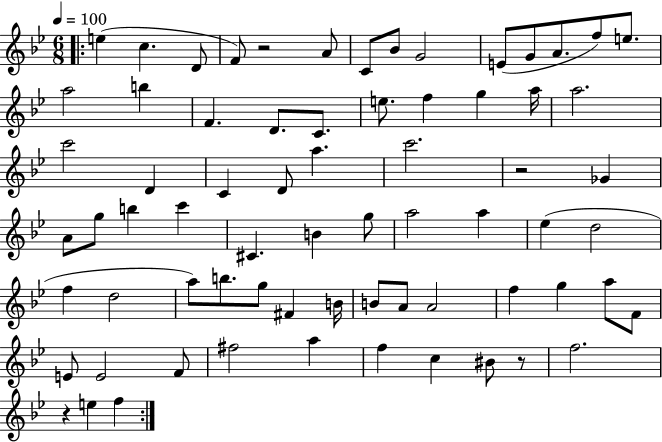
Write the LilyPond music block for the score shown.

{
  \clef treble
  \numericTimeSignature
  \time 6/8
  \key bes \major
  \tempo 4 = 100
  \repeat volta 2 { \bar ".|:" e''4( c''4. d'8 | f'8) r2 a'8 | c'8 bes'8 g'2 | e'8( g'8 a'8. f''8) e''8. | \break a''2 b''4 | f'4. d'8. c'8. | e''8. f''4 g''4 a''16 | a''2. | \break c'''2 d'4 | c'4 d'8 a''4. | c'''2. | r2 ges'4 | \break a'8 g''8 b''4 c'''4 | cis'4. b'4 g''8 | a''2 a''4 | ees''4( d''2 | \break f''4 d''2 | a''8) b''8. g''8 fis'4 b'16 | b'8 a'8 a'2 | f''4 g''4 a''8 f'8 | \break e'8 e'2 f'8 | fis''2 a''4 | f''4 c''4 bis'8 r8 | f''2. | \break r4 e''4 f''4 | }
}